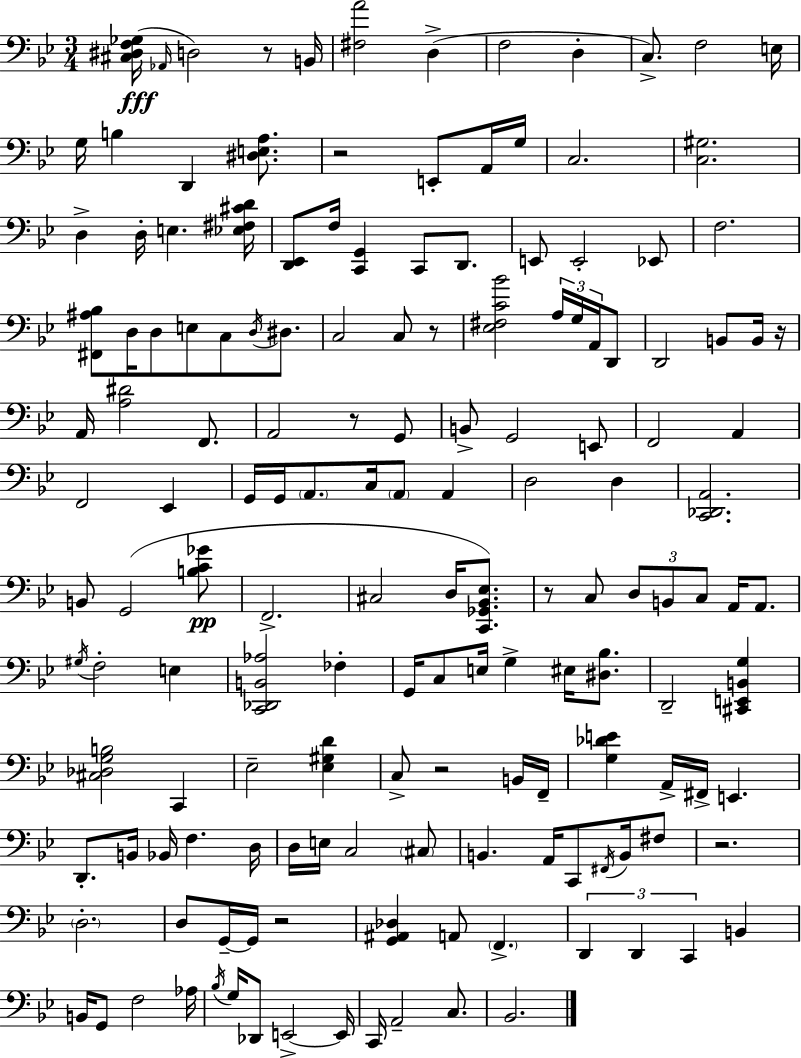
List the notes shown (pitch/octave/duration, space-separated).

[C#3,D#3,F3,Gb3]/s {Ab2/s} D3/h R/e B2/s [F#3,A4]/h D3/q F3/h D3/q C3/e. F3/h E3/s G3/s B3/q D2/q [D#3,E3,A3]/e. R/h E2/e A2/s G3/s C3/h. [C3,G#3]/h. D3/q D3/s E3/q. [Eb3,F#3,C#4,D4]/s [D2,Eb2]/e F3/s [C2,G2]/q C2/e D2/e. E2/e E2/h Eb2/e F3/h. [F#2,A#3,Bb3]/e D3/s D3/e E3/e C3/e {D3/s} D#3/e. C3/h C3/e R/e [Eb3,F#3,C4,Bb4]/h 3(A3/s G3/s A2/s) D2/e D2/h B2/e B2/s R/s A2/s [A3,D#4]/h F2/e. A2/h R/e G2/e B2/e G2/h E2/e F2/h A2/q F2/h Eb2/q G2/s G2/s A2/e. C3/s A2/e A2/q D3/h D3/q [C2,Db2,A2]/h. B2/e G2/h [B3,C4,Gb4]/e F2/h. C#3/h D3/s [C2,Gb2,Bb2,Eb3]/e. R/e C3/e 3(D3/e B2/e C3/e) A2/s A2/e. {G#3/s} F3/h E3/q [C2,Db2,B2,Ab3]/h Fb3/q G2/s C3/e E3/s G3/q E#3/s [D#3,Bb3]/e. D2/h [C#2,E2,B2,G3]/q [C#3,Db3,G3,B3]/h C2/q Eb3/h [Eb3,G#3,D4]/q C3/e R/h B2/s F2/s [G3,Db4,E4]/q A2/s F#2/s E2/q. D2/e. B2/s Bb2/s F3/q. D3/s D3/s E3/s C3/h C#3/e B2/q. A2/s C2/e {F#2/s} B2/s F#3/e R/h. D3/h. D3/e G2/s G2/s R/h [G2,A#2,Db3]/q A2/e F2/q. 3(D2/q D2/q C2/q) B2/q B2/s G2/e F3/h Ab3/s {Bb3/s} G3/s Db2/e E2/h E2/s C2/s A2/h C3/e. Bb2/h.